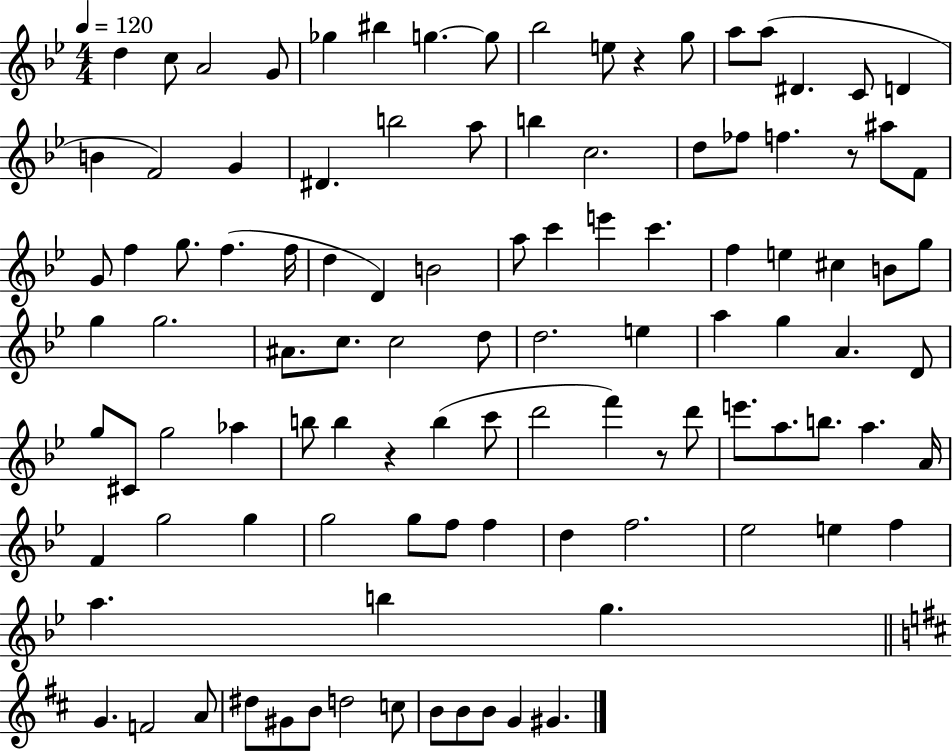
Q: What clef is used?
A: treble